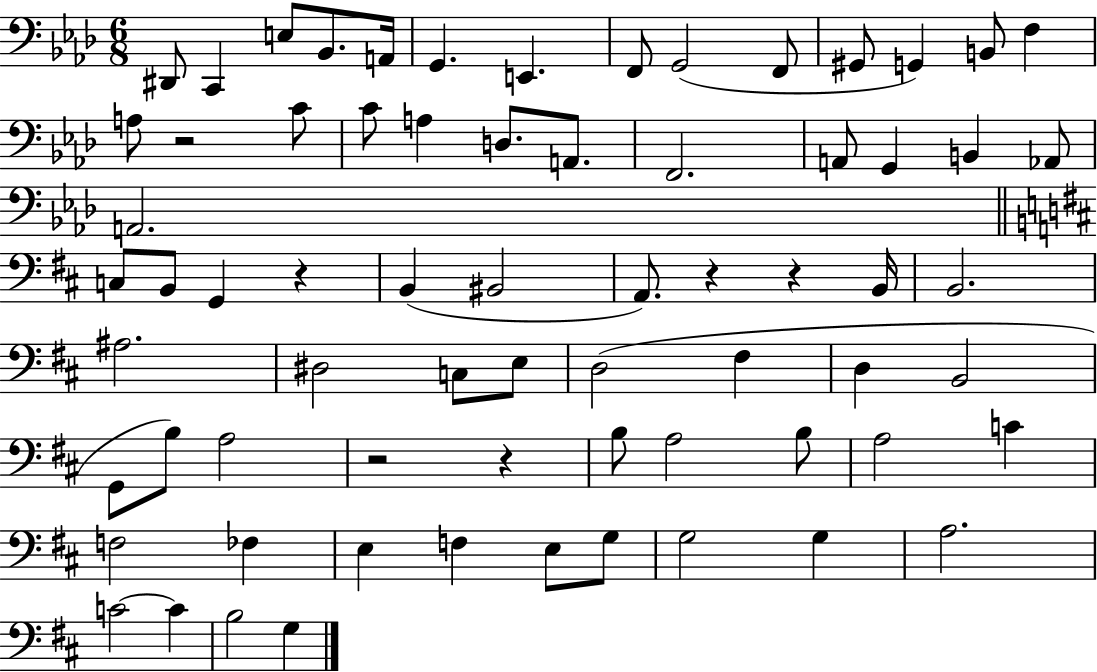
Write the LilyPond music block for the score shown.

{
  \clef bass
  \numericTimeSignature
  \time 6/8
  \key aes \major
  dis,8 c,4 e8 bes,8. a,16 | g,4. e,4. | f,8 g,2( f,8 | gis,8 g,4) b,8 f4 | \break a8 r2 c'8 | c'8 a4 d8. a,8. | f,2. | a,8 g,4 b,4 aes,8 | \break a,2. | \bar "||" \break \key d \major c8 b,8 g,4 r4 | b,4( bis,2 | a,8.) r4 r4 b,16 | b,2. | \break ais2. | dis2 c8 e8 | d2( fis4 | d4 b,2 | \break g,8 b8) a2 | r2 r4 | b8 a2 b8 | a2 c'4 | \break f2 fes4 | e4 f4 e8 g8 | g2 g4 | a2. | \break c'2~ c'4 | b2 g4 | \bar "|."
}